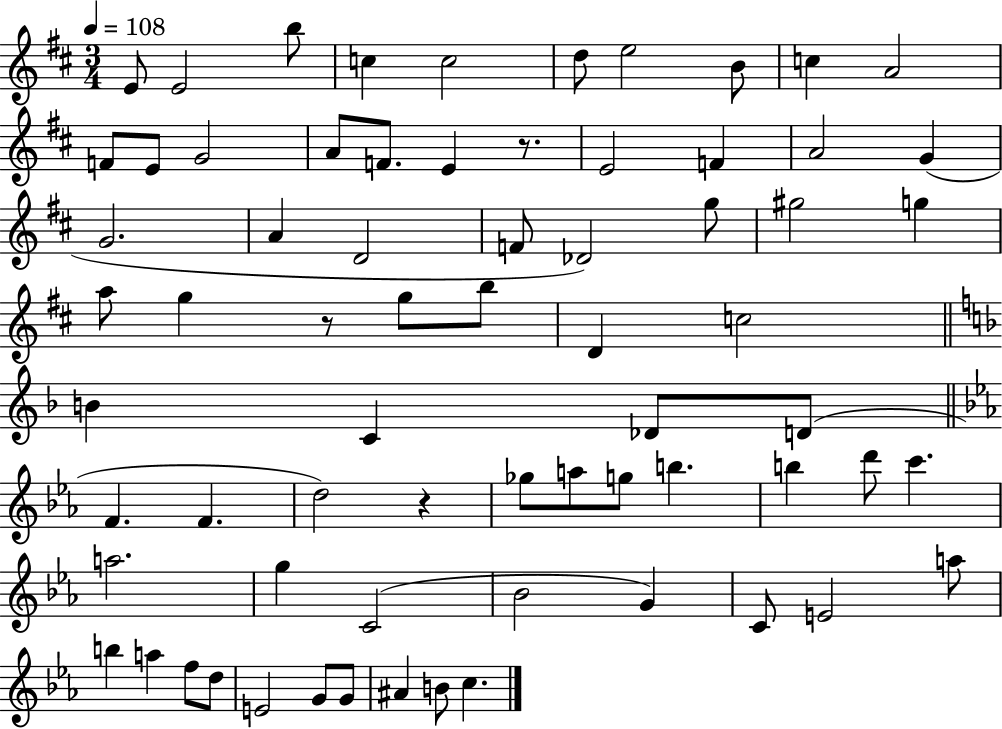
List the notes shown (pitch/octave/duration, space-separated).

E4/e E4/h B5/e C5/q C5/h D5/e E5/h B4/e C5/q A4/h F4/e E4/e G4/h A4/e F4/e. E4/q R/e. E4/h F4/q A4/h G4/q G4/h. A4/q D4/h F4/e Db4/h G5/e G#5/h G5/q A5/e G5/q R/e G5/e B5/e D4/q C5/h B4/q C4/q Db4/e D4/e F4/q. F4/q. D5/h R/q Gb5/e A5/e G5/e B5/q. B5/q D6/e C6/q. A5/h. G5/q C4/h Bb4/h G4/q C4/e E4/h A5/e B5/q A5/q F5/e D5/e E4/h G4/e G4/e A#4/q B4/e C5/q.